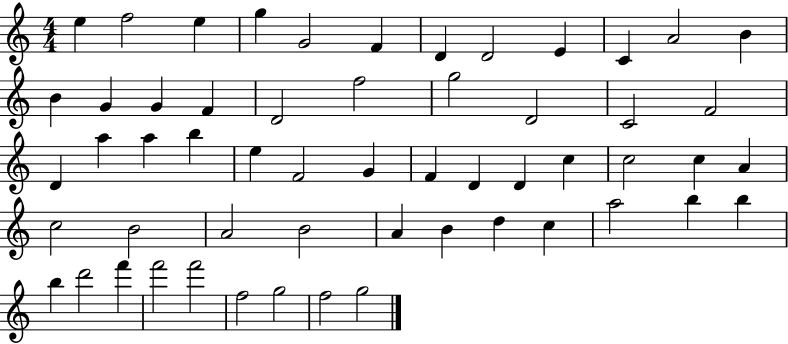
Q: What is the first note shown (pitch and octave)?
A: E5